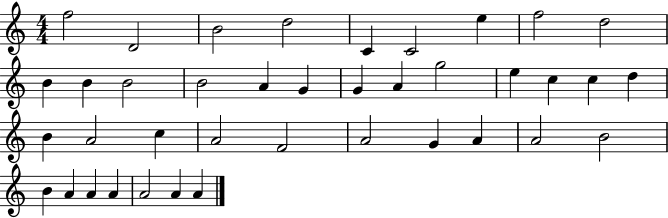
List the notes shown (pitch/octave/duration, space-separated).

F5/h D4/h B4/h D5/h C4/q C4/h E5/q F5/h D5/h B4/q B4/q B4/h B4/h A4/q G4/q G4/q A4/q G5/h E5/q C5/q C5/q D5/q B4/q A4/h C5/q A4/h F4/h A4/h G4/q A4/q A4/h B4/h B4/q A4/q A4/q A4/q A4/h A4/q A4/q